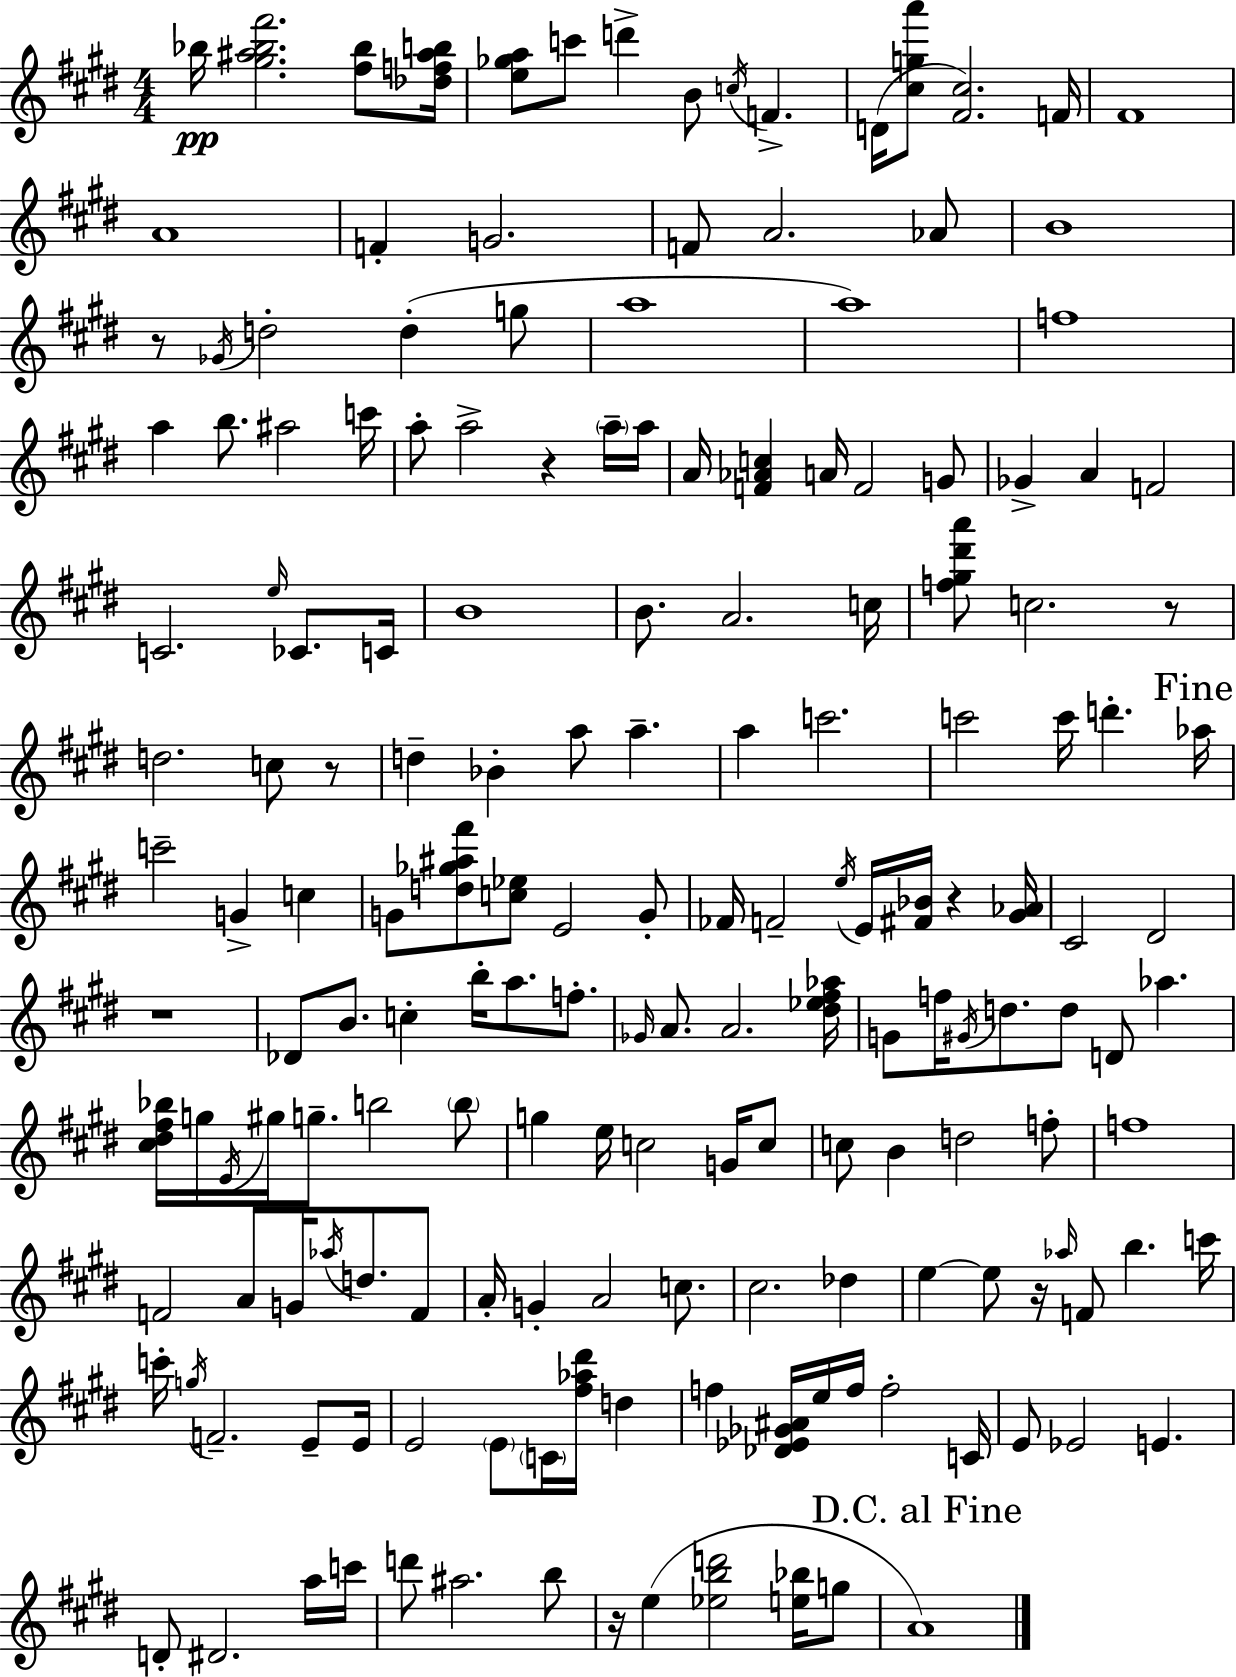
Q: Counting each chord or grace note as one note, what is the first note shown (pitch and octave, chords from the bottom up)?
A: Bb5